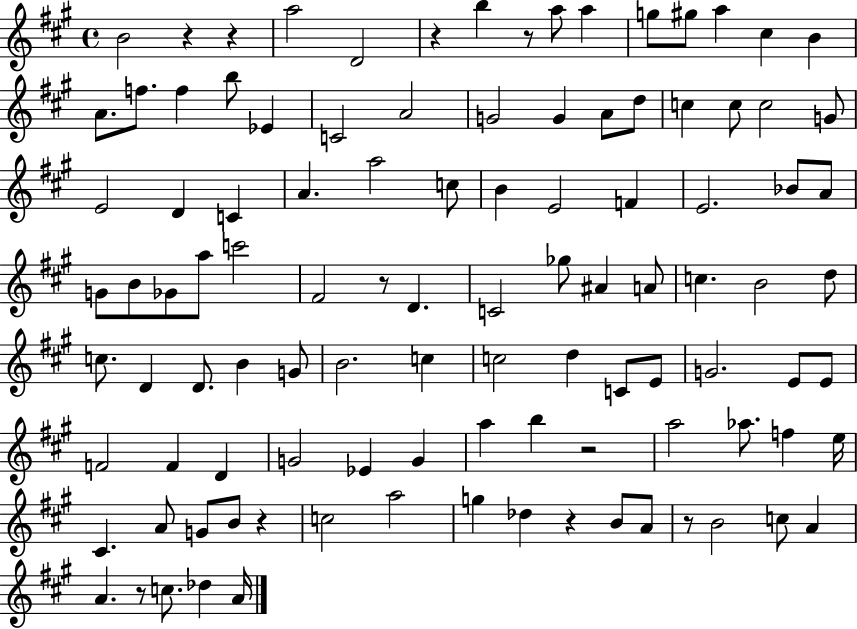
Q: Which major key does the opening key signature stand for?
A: A major